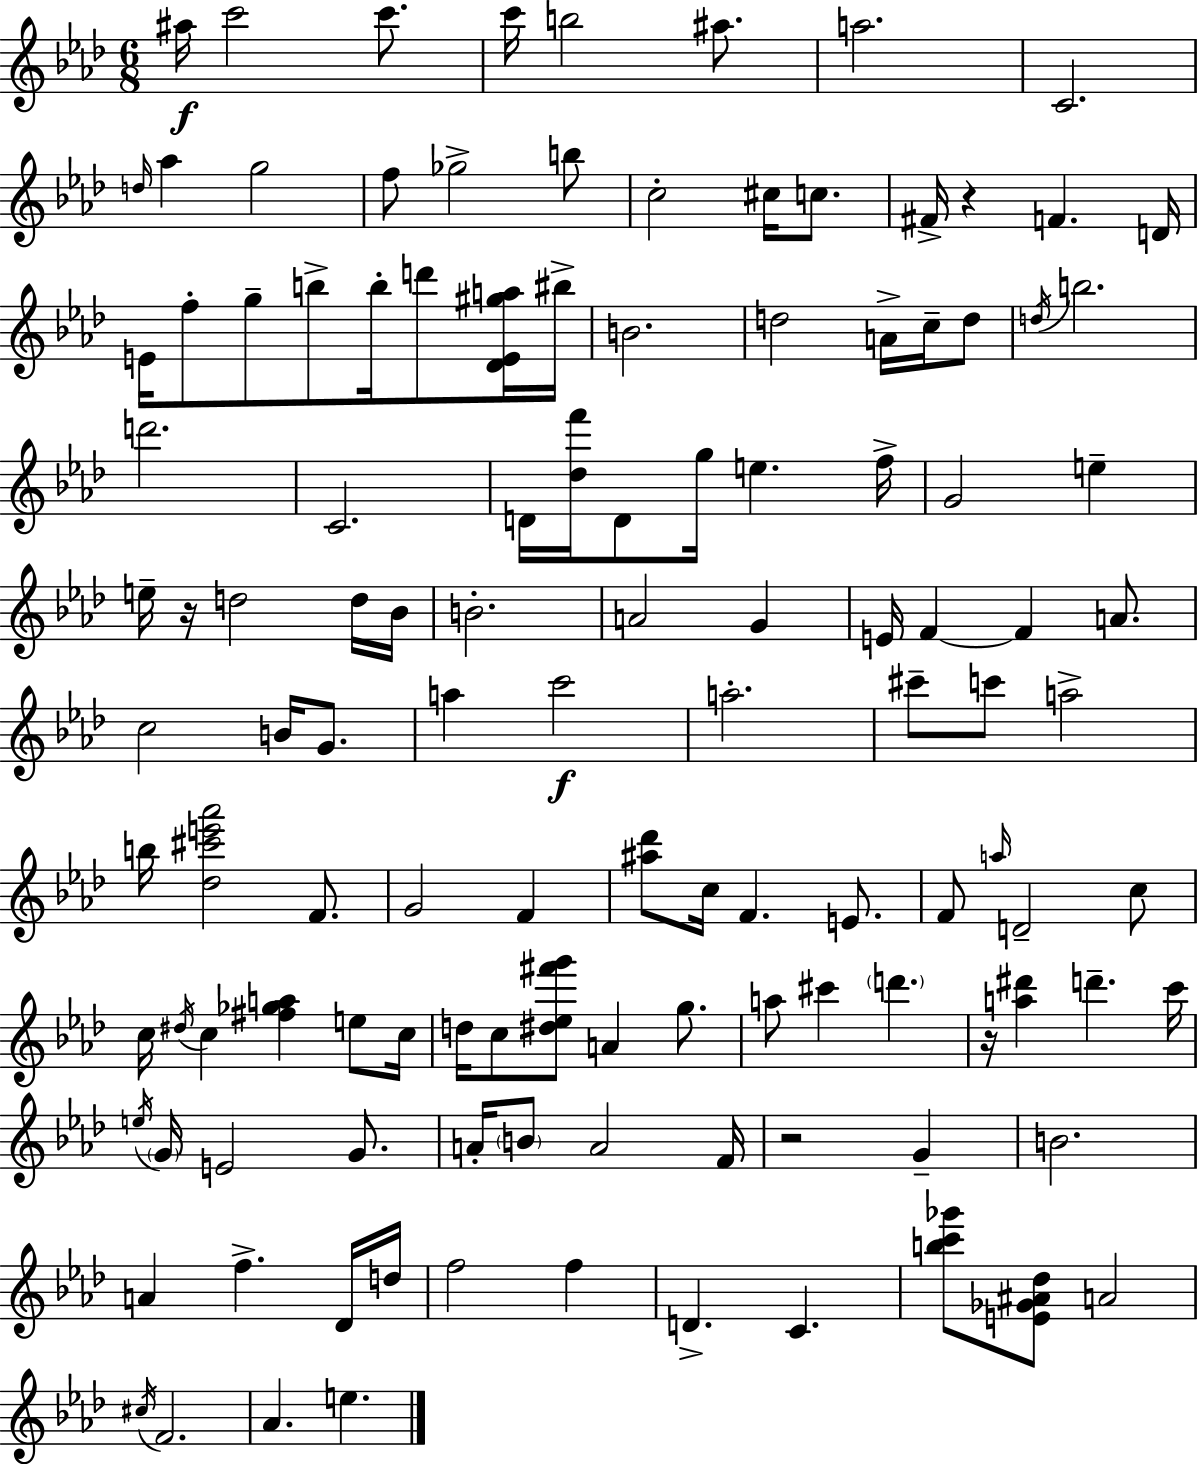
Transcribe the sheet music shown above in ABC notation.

X:1
T:
M:6/8
L:1/8
K:Fm
!f!^a/2 c'4 c'3/2 | c'/2 =b4 ^a3/2 | =a6 | C6 |
{=d/2} a2 g4 | f !accent!_g4 =b | .c4 ^c/2 =c3/2 | !accent!^F/2 z2 =F3 =D/2 |
=E/2 .f !tenuto!g !accent!=b .=b/2 =d' [_D=E^g=a]/2 !accent!^b/2 | =B6 | =d4 !accent!=A/2 !tenuto!c/2 =d | {/=d/2} =b6 |
=d'6 | C6 | =D/2 [_df']/2 =D g/2 =e3 !accent!f/2 | G4 !tenuto!=e2 |
!tenuto!=e/2 z/2 =d4 =d/2 B/2 | .=B6 | =A4 G2 | =E/2 F2- F2 =A3/2 |
c4 =B/2 G3/2 | =a2 !f!c'4 | .=a6 | !tenuto!^c' =c' !accent!=a4 |
=b/2 [d^c'=e'a']4 F3/2 | G4 F2 | [^ad'] c/2 F3 =E3/2 | F {=a/2} !tenuto!=D4 c |
c/2 {/^d/2} c2 [^f_g=a]2 =e c/2 | =d/2 c [^de^f'g'] =A2 g3/2 | =a ^c'2 =d'3 | z/2 [=a^d']2 !tenuto!=d'3 c'/2 |
{/=e/2} G/2 =E4 G3/2 | .=A/2 =B =A4 F/2 | z4 !tenuto!G2 | =B6 |
=A2 !accent!f3 D/2 =d/2 | f4 f2 | !accent!=D3 C3 | [=bc'_g'] [=E_G^Ad] =A4 |
{/^c/2} F6 | A3 =e3 |]